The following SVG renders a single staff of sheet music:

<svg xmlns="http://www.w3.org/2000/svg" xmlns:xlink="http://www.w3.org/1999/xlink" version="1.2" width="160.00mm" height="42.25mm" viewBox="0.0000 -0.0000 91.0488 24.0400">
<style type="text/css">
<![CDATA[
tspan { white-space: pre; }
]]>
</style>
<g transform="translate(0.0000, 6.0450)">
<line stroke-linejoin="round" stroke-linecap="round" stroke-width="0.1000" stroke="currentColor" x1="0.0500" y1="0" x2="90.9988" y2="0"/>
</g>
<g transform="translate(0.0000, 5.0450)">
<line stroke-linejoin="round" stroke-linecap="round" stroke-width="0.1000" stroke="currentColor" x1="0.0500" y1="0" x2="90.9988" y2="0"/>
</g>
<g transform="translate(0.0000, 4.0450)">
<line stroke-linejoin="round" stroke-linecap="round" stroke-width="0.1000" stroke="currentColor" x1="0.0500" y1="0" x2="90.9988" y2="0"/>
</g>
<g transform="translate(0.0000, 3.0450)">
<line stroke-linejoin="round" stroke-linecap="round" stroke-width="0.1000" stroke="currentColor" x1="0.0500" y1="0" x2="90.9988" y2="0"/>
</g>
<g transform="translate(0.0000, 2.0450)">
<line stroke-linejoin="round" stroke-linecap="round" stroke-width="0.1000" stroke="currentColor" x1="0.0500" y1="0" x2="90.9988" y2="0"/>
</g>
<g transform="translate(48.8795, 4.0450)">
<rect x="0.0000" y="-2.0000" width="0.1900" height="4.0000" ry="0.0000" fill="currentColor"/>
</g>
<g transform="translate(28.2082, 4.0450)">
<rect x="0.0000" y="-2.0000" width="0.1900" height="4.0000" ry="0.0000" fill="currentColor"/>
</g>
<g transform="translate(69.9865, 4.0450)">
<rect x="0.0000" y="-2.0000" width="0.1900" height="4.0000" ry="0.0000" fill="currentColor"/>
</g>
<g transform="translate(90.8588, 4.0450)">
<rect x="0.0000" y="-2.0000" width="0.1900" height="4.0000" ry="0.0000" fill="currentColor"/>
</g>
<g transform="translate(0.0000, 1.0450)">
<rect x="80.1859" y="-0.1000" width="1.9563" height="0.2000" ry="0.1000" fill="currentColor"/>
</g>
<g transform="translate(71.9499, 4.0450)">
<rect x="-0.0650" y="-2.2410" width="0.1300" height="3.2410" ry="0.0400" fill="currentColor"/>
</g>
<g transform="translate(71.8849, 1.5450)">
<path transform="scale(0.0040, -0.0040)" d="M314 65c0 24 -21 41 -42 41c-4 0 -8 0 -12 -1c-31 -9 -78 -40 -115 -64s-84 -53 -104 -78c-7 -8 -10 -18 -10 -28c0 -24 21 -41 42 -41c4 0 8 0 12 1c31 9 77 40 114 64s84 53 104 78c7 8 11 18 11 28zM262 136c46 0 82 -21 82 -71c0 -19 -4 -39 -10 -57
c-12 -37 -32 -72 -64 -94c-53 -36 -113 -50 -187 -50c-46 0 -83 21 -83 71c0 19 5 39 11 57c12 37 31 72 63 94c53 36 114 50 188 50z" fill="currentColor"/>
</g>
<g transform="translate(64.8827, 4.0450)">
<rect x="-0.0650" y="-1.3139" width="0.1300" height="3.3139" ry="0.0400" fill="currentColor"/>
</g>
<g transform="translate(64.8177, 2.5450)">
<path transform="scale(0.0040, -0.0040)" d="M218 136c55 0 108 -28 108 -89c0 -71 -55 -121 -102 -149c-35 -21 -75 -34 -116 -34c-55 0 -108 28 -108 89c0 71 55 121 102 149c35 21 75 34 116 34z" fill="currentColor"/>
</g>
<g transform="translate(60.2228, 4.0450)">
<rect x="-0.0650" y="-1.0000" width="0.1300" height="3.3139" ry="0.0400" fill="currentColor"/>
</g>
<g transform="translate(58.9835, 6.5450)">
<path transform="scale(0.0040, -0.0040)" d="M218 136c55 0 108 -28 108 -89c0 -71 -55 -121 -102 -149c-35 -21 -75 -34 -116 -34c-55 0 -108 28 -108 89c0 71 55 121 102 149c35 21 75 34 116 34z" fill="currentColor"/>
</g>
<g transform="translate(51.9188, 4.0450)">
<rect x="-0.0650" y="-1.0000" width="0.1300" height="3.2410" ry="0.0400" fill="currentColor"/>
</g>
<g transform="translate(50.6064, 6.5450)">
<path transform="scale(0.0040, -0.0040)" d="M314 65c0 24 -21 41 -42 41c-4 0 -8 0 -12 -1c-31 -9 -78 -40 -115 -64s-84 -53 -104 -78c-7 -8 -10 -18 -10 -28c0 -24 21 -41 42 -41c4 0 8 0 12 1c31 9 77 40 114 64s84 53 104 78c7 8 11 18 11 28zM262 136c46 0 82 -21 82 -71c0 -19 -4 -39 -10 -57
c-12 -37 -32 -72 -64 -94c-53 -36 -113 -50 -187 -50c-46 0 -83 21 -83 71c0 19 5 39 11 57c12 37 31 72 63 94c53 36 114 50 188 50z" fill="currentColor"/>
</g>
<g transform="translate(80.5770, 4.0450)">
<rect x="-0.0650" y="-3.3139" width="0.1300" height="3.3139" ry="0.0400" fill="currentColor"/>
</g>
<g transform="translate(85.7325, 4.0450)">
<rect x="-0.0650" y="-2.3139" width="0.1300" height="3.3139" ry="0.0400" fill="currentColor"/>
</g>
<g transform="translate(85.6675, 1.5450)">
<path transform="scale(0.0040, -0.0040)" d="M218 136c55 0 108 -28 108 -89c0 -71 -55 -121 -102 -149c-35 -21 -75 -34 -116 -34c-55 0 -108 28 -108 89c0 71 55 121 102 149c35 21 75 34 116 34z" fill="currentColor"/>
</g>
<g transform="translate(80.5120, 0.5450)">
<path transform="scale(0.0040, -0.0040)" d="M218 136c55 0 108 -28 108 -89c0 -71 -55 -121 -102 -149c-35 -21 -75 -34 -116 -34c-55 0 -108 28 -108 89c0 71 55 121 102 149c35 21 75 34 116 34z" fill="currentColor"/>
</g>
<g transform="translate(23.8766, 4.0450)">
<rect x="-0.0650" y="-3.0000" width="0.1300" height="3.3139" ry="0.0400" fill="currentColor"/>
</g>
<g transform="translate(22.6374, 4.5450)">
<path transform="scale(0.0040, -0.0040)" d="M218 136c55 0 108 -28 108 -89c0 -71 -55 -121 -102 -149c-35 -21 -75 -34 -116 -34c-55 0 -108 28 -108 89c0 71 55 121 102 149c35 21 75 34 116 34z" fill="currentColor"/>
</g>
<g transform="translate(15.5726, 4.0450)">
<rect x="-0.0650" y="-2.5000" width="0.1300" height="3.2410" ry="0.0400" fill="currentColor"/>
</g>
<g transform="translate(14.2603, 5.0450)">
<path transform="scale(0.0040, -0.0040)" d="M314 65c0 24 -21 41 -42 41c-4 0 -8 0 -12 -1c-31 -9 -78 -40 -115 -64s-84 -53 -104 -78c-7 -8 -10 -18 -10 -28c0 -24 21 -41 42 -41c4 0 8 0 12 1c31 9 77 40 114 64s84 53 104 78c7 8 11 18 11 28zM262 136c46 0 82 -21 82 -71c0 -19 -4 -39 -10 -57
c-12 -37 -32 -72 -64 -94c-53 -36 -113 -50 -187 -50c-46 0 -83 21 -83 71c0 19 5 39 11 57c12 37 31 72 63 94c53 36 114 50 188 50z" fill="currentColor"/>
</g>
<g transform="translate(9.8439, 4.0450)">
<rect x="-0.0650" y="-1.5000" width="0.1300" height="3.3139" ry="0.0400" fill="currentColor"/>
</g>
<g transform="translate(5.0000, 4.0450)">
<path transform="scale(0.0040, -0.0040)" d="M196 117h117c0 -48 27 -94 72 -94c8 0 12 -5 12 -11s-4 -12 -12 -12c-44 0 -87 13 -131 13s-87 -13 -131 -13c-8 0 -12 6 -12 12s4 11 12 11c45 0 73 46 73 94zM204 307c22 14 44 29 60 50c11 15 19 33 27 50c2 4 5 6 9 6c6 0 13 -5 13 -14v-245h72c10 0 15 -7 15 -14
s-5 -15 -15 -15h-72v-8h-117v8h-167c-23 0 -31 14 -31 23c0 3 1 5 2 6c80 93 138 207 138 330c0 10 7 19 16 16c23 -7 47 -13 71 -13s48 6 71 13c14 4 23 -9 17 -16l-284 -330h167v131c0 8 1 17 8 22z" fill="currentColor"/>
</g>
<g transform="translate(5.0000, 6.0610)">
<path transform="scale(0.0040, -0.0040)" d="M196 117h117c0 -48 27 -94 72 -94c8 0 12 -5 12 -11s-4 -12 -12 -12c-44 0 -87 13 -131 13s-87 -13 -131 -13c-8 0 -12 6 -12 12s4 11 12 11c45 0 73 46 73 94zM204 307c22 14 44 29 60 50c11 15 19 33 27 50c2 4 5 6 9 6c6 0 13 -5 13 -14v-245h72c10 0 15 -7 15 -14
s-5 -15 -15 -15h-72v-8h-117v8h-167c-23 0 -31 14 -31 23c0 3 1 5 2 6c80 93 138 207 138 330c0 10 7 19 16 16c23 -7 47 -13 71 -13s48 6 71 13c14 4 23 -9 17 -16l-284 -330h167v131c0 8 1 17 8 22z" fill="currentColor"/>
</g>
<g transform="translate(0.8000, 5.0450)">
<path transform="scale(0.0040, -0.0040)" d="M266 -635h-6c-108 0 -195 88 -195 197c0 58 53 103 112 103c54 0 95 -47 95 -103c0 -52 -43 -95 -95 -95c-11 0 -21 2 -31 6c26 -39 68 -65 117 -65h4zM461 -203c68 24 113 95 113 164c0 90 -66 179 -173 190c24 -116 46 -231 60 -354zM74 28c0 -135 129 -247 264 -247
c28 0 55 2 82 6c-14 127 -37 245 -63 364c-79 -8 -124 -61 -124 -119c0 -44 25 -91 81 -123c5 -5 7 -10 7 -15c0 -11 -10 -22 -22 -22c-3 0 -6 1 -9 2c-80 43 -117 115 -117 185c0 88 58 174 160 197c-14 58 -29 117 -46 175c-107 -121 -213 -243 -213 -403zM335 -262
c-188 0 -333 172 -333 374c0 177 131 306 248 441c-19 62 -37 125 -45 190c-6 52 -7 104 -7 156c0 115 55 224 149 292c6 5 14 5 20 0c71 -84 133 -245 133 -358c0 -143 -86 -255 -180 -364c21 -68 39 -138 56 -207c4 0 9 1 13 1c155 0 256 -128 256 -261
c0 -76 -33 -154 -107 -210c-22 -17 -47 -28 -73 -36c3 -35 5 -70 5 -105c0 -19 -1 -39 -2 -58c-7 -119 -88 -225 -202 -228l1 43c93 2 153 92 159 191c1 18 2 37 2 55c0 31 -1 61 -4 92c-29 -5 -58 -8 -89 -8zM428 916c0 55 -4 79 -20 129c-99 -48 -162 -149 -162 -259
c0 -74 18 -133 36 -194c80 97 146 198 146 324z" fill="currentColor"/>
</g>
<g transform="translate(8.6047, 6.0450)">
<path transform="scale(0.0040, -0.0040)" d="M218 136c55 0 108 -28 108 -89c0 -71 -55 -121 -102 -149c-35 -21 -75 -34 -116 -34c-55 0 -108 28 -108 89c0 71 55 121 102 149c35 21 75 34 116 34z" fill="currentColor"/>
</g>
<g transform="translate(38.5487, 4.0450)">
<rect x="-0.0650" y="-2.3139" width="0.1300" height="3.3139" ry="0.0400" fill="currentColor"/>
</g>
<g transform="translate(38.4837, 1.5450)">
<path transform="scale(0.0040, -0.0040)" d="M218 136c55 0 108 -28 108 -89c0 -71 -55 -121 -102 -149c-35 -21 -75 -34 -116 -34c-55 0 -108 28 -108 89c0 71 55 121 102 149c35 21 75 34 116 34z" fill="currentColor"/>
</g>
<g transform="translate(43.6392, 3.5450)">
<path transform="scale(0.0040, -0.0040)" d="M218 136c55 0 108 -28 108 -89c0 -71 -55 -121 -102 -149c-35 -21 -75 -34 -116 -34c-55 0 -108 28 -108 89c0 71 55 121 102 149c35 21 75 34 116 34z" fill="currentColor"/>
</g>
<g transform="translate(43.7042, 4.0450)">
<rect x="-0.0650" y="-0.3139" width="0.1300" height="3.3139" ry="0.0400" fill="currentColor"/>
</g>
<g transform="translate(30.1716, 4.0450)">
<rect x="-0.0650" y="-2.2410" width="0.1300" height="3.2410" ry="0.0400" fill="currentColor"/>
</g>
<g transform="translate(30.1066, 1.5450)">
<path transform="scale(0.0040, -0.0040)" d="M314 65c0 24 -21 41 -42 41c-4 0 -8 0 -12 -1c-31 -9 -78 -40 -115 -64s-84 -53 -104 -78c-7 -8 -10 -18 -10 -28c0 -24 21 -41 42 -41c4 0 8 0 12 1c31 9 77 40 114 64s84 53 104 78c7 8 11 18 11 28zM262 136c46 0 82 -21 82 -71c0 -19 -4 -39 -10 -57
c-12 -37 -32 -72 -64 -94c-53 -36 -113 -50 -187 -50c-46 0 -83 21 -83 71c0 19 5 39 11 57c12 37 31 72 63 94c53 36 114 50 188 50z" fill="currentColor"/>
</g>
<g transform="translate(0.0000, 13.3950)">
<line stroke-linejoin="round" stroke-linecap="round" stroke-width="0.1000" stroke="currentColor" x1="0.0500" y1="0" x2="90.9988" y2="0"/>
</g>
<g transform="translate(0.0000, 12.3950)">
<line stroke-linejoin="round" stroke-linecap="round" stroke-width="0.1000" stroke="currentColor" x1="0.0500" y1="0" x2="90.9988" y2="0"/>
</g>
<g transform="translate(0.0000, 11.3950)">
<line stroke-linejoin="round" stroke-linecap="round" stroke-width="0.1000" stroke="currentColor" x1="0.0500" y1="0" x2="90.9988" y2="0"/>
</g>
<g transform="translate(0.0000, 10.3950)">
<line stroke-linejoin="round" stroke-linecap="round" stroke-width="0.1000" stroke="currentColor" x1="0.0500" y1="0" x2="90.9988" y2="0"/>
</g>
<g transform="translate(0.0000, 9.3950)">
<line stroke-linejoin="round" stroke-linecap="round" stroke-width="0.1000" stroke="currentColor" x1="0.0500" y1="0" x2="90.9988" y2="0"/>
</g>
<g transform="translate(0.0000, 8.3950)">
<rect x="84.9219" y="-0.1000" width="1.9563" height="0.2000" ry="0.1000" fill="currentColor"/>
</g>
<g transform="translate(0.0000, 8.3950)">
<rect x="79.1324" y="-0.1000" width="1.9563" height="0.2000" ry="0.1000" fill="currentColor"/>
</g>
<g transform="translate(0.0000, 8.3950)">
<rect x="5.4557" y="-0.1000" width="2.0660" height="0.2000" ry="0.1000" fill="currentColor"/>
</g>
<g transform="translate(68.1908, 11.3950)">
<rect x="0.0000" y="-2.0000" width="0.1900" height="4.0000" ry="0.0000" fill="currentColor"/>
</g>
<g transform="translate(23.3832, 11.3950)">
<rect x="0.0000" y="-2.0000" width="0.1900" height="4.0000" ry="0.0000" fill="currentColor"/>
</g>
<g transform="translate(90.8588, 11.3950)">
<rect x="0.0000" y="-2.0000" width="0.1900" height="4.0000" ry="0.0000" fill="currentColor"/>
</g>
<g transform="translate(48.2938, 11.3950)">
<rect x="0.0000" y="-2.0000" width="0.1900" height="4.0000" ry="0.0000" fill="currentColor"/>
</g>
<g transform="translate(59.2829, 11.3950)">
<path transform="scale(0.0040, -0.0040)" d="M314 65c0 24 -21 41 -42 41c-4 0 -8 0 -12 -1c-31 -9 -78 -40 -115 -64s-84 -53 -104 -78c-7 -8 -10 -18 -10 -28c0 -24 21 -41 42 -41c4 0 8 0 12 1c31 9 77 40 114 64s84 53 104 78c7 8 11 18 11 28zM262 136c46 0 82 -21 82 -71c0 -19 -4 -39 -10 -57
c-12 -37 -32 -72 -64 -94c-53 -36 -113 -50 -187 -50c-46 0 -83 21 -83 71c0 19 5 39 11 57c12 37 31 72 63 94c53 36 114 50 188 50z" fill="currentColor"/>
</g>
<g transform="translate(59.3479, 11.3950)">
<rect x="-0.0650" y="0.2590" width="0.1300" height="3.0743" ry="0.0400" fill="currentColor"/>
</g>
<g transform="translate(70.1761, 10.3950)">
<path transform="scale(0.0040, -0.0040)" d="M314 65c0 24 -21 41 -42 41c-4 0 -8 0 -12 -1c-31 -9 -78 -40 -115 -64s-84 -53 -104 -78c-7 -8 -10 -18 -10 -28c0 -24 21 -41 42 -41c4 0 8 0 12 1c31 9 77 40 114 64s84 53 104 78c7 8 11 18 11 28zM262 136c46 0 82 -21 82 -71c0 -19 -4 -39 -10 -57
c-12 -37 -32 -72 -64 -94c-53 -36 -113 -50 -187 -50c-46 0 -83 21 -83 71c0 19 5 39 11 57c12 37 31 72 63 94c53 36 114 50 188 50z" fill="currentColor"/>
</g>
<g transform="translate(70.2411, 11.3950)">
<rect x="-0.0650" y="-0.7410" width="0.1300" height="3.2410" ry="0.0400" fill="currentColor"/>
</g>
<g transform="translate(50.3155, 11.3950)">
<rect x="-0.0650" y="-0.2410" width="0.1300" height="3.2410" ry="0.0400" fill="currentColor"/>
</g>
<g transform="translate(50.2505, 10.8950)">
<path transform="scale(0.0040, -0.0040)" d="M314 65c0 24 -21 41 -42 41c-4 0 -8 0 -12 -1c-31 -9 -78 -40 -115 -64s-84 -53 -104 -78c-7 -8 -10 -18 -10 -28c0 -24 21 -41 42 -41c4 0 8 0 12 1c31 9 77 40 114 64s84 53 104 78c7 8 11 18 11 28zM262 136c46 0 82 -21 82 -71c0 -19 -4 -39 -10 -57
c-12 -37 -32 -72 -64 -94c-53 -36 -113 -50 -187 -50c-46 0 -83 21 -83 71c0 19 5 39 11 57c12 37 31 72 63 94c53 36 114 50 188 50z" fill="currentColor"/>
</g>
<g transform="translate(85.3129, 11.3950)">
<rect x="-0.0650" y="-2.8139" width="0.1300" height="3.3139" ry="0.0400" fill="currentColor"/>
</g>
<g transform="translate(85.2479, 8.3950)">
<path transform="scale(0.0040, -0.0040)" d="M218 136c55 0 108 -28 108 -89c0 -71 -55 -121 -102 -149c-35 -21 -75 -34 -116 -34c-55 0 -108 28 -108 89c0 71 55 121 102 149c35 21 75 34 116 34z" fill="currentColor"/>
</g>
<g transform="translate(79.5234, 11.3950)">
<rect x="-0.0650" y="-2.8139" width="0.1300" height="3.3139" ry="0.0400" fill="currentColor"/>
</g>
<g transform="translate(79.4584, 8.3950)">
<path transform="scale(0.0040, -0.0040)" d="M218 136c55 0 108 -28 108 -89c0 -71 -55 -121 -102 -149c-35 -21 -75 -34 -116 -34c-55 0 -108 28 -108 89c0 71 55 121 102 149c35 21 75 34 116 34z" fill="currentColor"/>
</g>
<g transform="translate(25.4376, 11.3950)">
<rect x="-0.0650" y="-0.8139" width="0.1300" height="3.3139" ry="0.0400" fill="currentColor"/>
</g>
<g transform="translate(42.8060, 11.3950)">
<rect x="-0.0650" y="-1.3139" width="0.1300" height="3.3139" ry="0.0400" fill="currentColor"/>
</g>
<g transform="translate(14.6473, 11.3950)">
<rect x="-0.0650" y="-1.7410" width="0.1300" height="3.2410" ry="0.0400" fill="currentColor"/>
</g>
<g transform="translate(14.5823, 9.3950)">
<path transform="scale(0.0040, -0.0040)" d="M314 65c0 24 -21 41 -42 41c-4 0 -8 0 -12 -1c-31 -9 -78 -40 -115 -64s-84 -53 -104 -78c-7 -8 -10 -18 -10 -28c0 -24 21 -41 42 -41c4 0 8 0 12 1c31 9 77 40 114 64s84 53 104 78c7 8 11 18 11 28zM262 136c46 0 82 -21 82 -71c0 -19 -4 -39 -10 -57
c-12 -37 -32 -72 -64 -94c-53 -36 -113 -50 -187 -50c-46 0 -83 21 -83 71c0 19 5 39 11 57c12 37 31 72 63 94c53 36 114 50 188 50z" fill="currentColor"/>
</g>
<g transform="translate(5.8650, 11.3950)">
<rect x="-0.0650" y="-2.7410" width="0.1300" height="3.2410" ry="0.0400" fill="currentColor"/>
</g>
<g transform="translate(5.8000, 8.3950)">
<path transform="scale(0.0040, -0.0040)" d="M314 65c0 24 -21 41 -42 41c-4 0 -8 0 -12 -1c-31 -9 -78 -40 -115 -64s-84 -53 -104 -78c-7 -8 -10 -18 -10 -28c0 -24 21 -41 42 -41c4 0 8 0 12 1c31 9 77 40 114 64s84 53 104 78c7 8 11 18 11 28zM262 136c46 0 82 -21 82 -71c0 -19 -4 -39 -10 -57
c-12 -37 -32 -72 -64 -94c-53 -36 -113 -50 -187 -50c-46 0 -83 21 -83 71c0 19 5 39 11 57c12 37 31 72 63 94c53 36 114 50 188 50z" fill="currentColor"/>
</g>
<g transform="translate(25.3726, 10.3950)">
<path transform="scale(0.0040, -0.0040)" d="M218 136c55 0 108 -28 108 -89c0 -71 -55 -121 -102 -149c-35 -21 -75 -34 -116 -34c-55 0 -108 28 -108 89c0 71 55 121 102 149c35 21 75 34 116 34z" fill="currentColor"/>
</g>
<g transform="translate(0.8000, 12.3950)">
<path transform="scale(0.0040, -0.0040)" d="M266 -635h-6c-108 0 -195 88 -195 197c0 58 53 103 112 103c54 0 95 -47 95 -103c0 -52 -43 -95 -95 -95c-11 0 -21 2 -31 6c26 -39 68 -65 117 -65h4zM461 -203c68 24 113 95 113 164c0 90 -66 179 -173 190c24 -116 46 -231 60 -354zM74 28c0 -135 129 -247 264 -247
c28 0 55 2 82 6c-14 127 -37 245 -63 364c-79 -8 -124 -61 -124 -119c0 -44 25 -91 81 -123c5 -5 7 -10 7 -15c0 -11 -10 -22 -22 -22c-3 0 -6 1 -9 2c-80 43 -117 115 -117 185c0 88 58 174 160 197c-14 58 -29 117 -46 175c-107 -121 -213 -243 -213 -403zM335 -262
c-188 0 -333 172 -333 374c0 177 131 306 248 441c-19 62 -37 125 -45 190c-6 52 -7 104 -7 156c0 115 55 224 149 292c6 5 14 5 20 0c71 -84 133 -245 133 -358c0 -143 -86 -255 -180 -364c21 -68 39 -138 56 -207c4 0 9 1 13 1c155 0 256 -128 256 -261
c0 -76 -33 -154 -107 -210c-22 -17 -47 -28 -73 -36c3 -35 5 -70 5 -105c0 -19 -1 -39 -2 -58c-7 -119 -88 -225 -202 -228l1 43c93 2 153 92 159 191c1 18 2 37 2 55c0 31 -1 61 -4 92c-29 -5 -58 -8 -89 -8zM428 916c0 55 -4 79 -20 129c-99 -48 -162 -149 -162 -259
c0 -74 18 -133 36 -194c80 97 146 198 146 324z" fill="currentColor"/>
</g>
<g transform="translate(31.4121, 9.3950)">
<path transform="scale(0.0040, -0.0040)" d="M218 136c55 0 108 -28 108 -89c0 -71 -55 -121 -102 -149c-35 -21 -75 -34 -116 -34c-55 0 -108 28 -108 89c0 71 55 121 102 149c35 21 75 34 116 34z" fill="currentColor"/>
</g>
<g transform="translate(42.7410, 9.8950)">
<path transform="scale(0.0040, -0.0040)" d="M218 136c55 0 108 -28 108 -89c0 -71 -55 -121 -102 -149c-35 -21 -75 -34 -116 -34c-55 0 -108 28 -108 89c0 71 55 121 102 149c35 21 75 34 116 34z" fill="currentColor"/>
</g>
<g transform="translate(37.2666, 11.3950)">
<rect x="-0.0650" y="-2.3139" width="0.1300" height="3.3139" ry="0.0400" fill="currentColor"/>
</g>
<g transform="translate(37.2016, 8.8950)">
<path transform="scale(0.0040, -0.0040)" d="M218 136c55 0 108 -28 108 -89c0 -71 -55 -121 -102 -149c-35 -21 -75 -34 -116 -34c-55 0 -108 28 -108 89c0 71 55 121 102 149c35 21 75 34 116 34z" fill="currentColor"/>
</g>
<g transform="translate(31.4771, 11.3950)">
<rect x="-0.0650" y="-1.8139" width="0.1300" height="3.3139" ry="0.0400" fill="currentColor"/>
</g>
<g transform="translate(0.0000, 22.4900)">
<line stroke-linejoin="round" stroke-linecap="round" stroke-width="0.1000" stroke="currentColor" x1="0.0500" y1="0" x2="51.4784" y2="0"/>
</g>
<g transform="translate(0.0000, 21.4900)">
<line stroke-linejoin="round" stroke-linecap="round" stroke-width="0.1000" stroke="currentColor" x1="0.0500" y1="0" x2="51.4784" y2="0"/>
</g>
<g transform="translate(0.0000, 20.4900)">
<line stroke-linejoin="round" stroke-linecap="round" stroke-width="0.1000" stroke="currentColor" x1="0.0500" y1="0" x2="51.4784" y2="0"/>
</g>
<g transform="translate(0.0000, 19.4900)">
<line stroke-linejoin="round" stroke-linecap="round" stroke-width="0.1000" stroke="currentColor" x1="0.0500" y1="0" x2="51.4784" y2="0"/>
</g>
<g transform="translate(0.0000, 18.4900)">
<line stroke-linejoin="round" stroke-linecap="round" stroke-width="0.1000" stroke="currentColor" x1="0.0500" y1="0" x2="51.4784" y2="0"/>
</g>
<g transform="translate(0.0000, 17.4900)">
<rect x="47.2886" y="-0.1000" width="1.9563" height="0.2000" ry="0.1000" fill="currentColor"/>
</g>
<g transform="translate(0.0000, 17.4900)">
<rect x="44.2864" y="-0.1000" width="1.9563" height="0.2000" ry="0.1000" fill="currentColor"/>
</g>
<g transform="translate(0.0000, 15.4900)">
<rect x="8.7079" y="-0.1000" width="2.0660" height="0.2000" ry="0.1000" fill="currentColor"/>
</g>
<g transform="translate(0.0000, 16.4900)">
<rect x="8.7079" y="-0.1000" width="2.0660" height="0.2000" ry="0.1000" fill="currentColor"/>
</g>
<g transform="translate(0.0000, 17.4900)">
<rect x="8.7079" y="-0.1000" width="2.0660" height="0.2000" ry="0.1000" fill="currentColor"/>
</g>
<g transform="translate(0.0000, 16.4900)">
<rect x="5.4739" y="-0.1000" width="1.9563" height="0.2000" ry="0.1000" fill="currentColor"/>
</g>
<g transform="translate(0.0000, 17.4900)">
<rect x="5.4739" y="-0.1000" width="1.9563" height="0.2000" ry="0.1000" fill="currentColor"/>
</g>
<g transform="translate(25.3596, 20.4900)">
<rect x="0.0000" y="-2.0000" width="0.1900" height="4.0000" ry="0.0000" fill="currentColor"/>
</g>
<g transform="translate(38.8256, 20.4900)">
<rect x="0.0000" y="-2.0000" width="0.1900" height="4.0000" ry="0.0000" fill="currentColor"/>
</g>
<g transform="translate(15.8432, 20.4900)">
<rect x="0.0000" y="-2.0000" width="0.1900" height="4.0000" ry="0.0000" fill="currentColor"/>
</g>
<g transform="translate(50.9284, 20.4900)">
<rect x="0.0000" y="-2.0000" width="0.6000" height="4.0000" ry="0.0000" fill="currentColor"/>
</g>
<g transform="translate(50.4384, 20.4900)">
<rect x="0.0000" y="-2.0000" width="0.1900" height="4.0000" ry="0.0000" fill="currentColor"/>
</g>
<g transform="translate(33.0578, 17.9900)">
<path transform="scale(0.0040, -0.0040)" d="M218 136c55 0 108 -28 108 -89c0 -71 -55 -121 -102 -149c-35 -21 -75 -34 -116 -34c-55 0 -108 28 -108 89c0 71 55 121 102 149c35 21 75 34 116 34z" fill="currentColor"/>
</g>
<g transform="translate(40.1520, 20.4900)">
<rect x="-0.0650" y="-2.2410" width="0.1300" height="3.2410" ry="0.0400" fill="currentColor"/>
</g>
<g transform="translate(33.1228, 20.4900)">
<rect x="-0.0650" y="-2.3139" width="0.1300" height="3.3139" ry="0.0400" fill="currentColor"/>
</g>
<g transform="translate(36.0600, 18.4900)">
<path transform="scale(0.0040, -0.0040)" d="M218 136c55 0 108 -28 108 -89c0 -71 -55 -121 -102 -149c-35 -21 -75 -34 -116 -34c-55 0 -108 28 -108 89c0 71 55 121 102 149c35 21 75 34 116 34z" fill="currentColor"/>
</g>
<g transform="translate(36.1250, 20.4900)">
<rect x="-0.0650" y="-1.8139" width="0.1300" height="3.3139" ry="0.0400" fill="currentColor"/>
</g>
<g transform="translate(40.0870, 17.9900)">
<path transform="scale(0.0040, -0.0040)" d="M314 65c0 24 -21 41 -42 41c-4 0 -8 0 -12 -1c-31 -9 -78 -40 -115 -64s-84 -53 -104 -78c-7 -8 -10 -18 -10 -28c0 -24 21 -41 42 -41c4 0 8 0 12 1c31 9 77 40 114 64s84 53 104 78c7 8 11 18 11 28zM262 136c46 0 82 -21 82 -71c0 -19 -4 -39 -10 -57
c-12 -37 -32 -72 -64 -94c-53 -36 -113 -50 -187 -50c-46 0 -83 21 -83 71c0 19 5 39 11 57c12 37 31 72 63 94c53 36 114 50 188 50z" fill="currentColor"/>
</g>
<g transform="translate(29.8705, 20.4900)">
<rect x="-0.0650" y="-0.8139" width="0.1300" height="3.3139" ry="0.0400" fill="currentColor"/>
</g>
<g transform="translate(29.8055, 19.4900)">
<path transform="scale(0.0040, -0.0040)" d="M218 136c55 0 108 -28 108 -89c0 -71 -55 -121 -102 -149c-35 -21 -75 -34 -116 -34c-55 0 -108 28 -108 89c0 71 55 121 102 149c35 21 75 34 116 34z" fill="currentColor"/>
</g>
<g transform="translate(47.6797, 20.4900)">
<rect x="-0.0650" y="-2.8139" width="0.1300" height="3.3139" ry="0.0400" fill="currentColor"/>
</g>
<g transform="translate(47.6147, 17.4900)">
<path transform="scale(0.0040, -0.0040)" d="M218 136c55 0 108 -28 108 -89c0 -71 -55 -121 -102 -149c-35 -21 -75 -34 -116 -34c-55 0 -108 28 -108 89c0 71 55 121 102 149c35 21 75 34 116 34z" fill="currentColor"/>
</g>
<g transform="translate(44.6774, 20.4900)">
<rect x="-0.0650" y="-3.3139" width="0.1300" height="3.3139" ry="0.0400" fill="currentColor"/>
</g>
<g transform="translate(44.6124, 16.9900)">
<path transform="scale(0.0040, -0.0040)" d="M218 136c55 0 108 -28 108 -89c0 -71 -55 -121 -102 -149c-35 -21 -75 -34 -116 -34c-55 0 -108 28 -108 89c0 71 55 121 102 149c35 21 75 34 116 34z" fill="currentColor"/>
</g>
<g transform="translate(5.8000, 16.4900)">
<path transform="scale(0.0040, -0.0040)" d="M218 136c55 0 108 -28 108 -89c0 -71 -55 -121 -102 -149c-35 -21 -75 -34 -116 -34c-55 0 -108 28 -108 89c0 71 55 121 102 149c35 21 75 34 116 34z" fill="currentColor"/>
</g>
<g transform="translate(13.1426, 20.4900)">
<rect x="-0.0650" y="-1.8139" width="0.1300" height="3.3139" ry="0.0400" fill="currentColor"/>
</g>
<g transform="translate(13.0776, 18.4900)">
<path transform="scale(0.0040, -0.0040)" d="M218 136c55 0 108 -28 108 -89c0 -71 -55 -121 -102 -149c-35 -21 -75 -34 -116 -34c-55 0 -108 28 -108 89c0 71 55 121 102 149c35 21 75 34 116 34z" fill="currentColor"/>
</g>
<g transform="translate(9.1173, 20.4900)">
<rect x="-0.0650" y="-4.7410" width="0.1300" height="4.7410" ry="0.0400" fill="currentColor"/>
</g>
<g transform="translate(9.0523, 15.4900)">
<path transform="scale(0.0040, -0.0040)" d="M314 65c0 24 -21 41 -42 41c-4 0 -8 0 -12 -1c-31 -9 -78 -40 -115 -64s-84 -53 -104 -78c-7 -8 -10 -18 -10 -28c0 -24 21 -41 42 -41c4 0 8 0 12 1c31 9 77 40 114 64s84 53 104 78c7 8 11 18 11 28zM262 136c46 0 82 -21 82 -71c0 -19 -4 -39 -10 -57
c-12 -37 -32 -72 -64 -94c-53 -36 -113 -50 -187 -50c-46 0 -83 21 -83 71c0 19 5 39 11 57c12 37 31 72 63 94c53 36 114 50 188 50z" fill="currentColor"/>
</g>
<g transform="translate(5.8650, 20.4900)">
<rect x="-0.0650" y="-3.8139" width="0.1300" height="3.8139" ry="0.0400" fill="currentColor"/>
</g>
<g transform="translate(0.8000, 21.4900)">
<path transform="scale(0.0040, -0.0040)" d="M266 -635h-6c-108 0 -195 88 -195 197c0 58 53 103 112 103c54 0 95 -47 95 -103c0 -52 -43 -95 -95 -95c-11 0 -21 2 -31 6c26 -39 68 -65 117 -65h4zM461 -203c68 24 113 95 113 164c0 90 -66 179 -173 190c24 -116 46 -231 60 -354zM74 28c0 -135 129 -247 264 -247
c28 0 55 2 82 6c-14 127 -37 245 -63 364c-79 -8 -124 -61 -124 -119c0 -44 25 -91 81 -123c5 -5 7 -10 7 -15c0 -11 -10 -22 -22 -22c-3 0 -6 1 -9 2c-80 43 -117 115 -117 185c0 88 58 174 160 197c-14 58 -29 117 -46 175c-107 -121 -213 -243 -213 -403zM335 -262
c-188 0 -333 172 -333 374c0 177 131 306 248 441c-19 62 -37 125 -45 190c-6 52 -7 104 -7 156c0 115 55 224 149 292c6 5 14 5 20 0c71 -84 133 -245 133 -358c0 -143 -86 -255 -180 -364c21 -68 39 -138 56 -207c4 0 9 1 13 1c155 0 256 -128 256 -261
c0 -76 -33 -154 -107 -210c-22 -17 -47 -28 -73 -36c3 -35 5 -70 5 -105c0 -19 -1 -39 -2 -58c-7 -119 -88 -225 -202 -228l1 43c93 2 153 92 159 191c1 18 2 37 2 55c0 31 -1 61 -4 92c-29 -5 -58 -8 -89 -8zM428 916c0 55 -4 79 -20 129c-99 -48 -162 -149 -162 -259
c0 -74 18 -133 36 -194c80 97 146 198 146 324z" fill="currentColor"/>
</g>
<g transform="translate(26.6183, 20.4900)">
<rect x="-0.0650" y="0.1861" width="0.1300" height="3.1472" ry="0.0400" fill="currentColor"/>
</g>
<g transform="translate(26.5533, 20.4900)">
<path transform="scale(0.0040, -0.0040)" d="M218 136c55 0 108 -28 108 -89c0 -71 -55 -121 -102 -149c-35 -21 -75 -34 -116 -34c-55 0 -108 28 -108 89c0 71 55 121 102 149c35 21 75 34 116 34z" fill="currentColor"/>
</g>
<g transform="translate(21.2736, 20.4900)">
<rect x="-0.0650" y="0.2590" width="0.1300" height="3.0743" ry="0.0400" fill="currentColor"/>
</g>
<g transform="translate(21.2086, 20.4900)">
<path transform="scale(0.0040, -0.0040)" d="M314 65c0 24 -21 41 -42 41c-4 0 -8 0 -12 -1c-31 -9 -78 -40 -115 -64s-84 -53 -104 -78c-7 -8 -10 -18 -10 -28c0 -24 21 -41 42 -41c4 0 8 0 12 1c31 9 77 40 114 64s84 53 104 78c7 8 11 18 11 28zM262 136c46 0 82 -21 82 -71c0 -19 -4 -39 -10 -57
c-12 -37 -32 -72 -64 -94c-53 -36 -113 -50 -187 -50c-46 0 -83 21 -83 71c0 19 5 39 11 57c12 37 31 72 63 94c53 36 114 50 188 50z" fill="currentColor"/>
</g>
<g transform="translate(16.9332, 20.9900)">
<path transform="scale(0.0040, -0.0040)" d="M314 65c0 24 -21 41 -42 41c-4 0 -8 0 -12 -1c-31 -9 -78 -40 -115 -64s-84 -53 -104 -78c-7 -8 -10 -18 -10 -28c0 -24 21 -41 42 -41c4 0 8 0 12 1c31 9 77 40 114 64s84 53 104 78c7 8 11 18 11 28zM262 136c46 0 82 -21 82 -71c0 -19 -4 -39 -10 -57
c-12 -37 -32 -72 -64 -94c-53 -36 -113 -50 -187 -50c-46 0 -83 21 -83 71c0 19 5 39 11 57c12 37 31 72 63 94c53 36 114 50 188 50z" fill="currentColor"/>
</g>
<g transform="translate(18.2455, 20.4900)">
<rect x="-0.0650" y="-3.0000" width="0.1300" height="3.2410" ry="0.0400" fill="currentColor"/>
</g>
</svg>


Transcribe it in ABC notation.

X:1
T:
M:4/4
L:1/8
K:C
E2 G4 A2 | g4 g2 c2 | D4 D2 e2 | g4 b2 g2 |
a4 f4 | d2 f2 g2 e2 | c4 B4 | d4 a2 a2 |
c'2 e'4 f2 | A4 B4 | B2 d2 g2 f2 | g4 b2 a2 |]